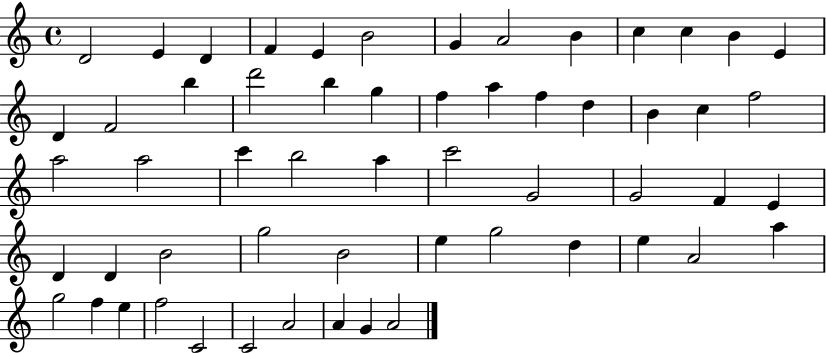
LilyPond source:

{
  \clef treble
  \time 4/4
  \defaultTimeSignature
  \key c \major
  d'2 e'4 d'4 | f'4 e'4 b'2 | g'4 a'2 b'4 | c''4 c''4 b'4 e'4 | \break d'4 f'2 b''4 | d'''2 b''4 g''4 | f''4 a''4 f''4 d''4 | b'4 c''4 f''2 | \break a''2 a''2 | c'''4 b''2 a''4 | c'''2 g'2 | g'2 f'4 e'4 | \break d'4 d'4 b'2 | g''2 b'2 | e''4 g''2 d''4 | e''4 a'2 a''4 | \break g''2 f''4 e''4 | f''2 c'2 | c'2 a'2 | a'4 g'4 a'2 | \break \bar "|."
}